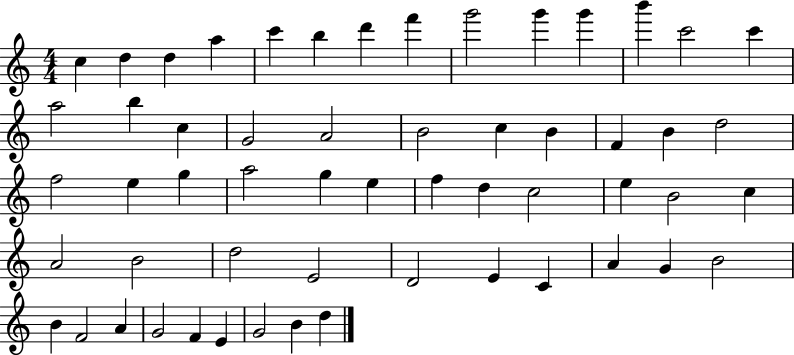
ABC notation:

X:1
T:
M:4/4
L:1/8
K:C
c2 d2 d2 a2 | c'2 b2 d'2 f'2 | g'4 g'2 g'2 | b'2 c'4 c'2 |
a4 b2 c2 | G4 A4 | B4 c2 B2 | F2 B2 d4 |
f4 e2 g2 | a4 g2 e2 | f2 d2 c4 | e2 B4 c2 |
A4 B4 | d4 E4 | D4 E2 C2 | A2 G2 B4 |
B2 F4 A2 | G4 F2 E2 | G4 B2 d2 |]